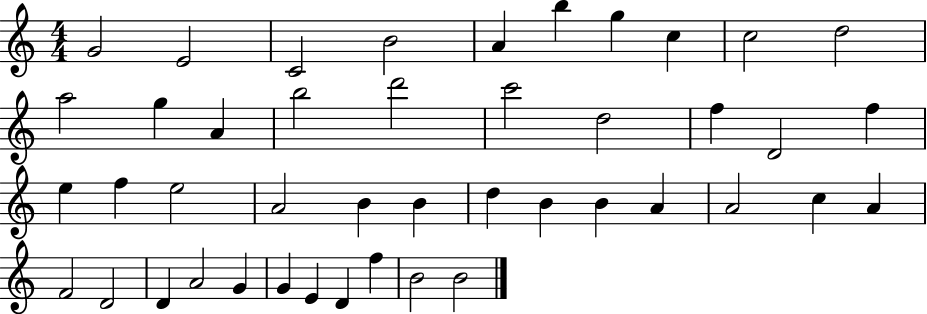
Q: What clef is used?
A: treble